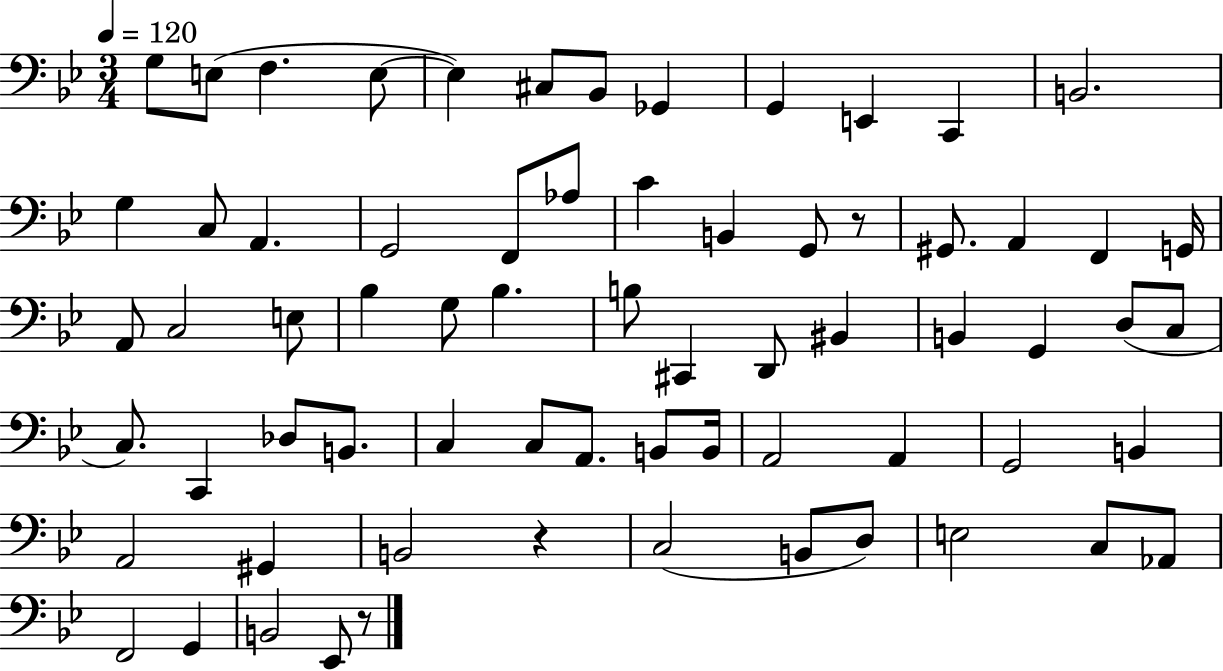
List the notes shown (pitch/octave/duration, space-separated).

G3/e E3/e F3/q. E3/e E3/q C#3/e Bb2/e Gb2/q G2/q E2/q C2/q B2/h. G3/q C3/e A2/q. G2/h F2/e Ab3/e C4/q B2/q G2/e R/e G#2/e. A2/q F2/q G2/s A2/e C3/h E3/e Bb3/q G3/e Bb3/q. B3/e C#2/q D2/e B#2/q B2/q G2/q D3/e C3/e C3/e. C2/q Db3/e B2/e. C3/q C3/e A2/e. B2/e B2/s A2/h A2/q G2/h B2/q A2/h G#2/q B2/h R/q C3/h B2/e D3/e E3/h C3/e Ab2/e F2/h G2/q B2/h Eb2/e R/e